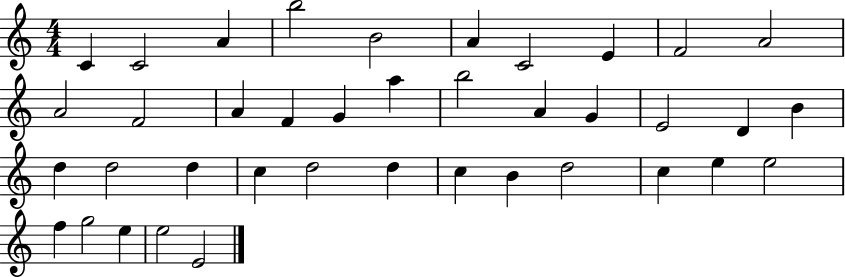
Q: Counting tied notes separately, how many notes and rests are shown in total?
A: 39